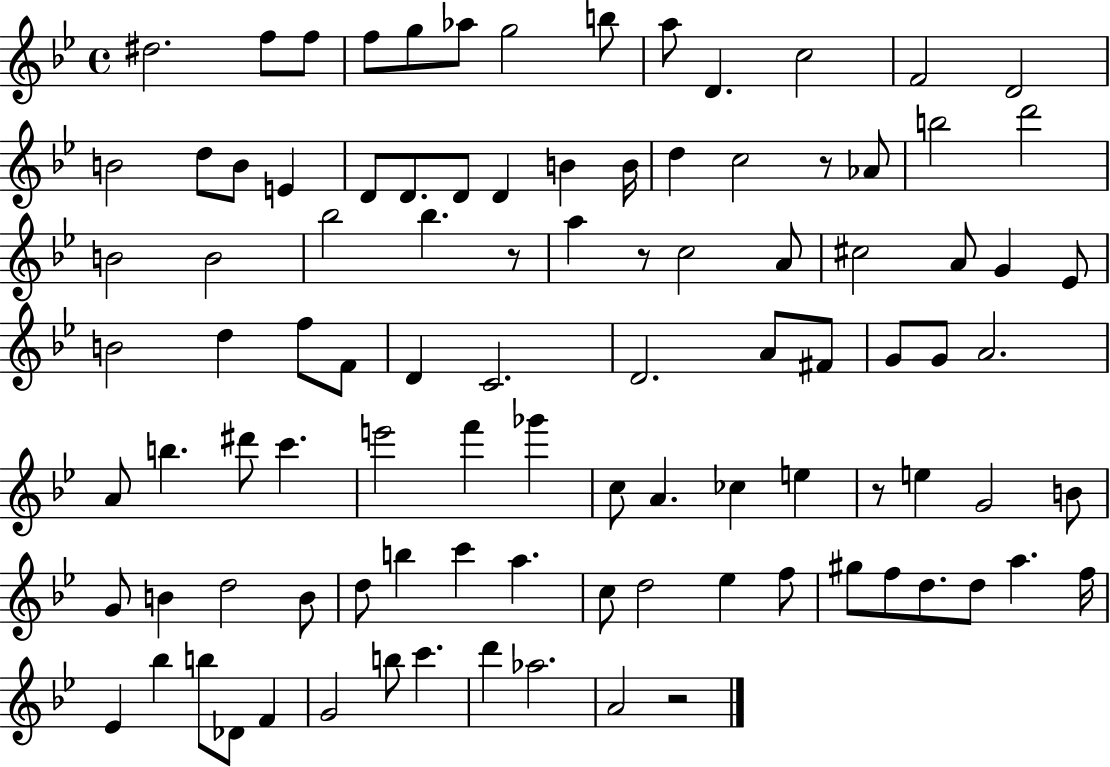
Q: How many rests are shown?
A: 5